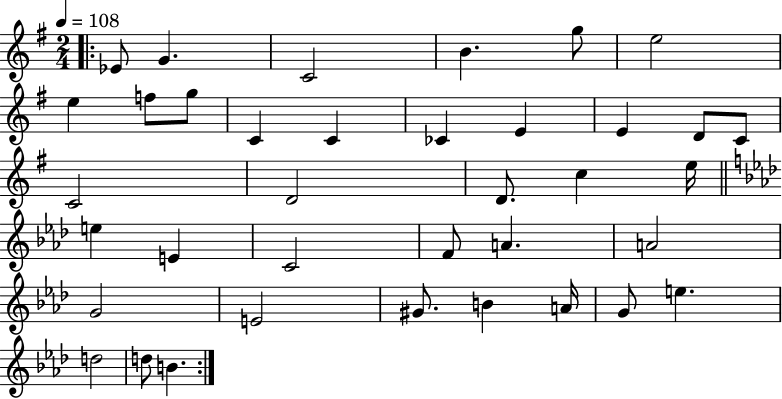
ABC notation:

X:1
T:
M:2/4
L:1/8
Q:1/4=108
K:G
|: _E G3 | C4 | B3 g | e4 |
e2 =f g | C2 C2 | _C2 E2 | E2 D C |
C4 | D4 | D3/2 c2 e/2 ||
K:Fm
=e2 =E2 | C4 | F =A3 | =A4 |
G4 | =E4 | ^G3/2 =B2 =A/2 | G =e3 |
=d4 | =d =B3 :|